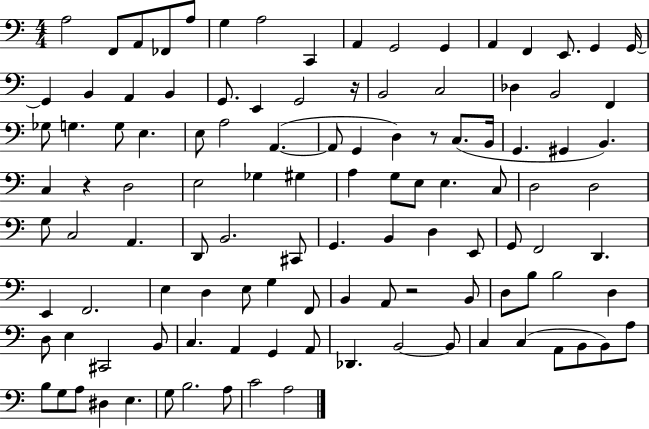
{
  \clef bass
  \numericTimeSignature
  \time 4/4
  \key c \major
  a2 f,8 a,8 fes,8 a8 | g4 a2 c,4 | a,4 g,2 g,4 | a,4 f,4 e,8. g,4 g,16~ | \break g,4 b,4 a,4 b,4 | g,8. e,4 g,2 r16 | b,2 c2 | des4 b,2 f,4 | \break ges8 g4. g8 e4. | e8 a2 a,4.~( | a,8 g,4 d4) r8 c8.( b,16 | g,4. gis,4 b,4.) | \break c4 r4 d2 | e2 ges4 gis4 | a4 g8 e8 e4. c8 | d2 d2 | \break g8 c2 a,4. | d,8 b,2. cis,8 | g,4. b,4 d4 e,8 | g,8 f,2 d,4. | \break e,4 f,2. | e4 d4 e8 g4 f,8 | b,4 a,8 r2 b,8 | d8 b8 b2 d4 | \break d8 e4 cis,2 b,8 | c4. a,4 g,4 a,8 | des,4. b,2~ b,8 | c4 c4( a,8 b,8 b,8) a8 | \break b8 g8 a8 dis4 e4. | g8 b2. a8 | c'2 a2 | \bar "|."
}